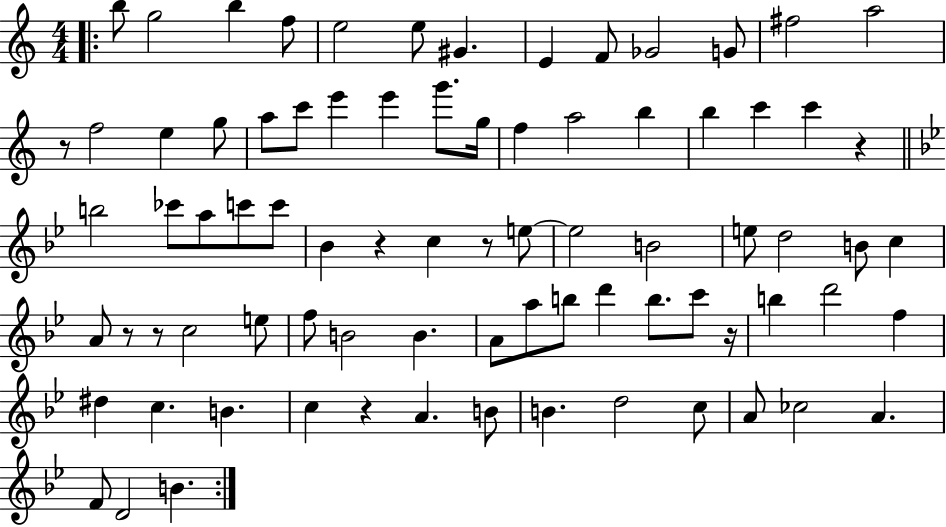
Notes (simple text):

B5/e G5/h B5/q F5/e E5/h E5/e G#4/q. E4/q F4/e Gb4/h G4/e F#5/h A5/h R/e F5/h E5/q G5/e A5/e C6/e E6/q E6/q G6/e. G5/s F5/q A5/h B5/q B5/q C6/q C6/q R/q B5/h Cb6/e A5/e C6/e C6/e Bb4/q R/q C5/q R/e E5/e E5/h B4/h E5/e D5/h B4/e C5/q A4/e R/e R/e C5/h E5/e F5/e B4/h B4/q. A4/e A5/e B5/e D6/q B5/e. C6/e R/s B5/q D6/h F5/q D#5/q C5/q. B4/q. C5/q R/q A4/q. B4/e B4/q. D5/h C5/e A4/e Cb5/h A4/q. F4/e D4/h B4/q.